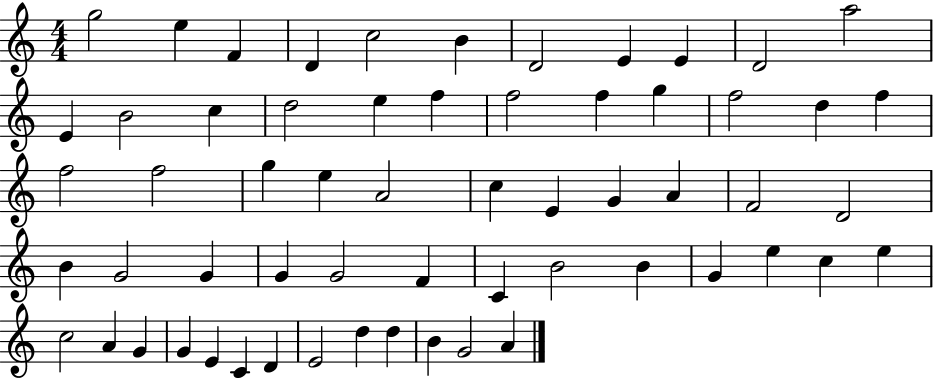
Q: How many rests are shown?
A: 0